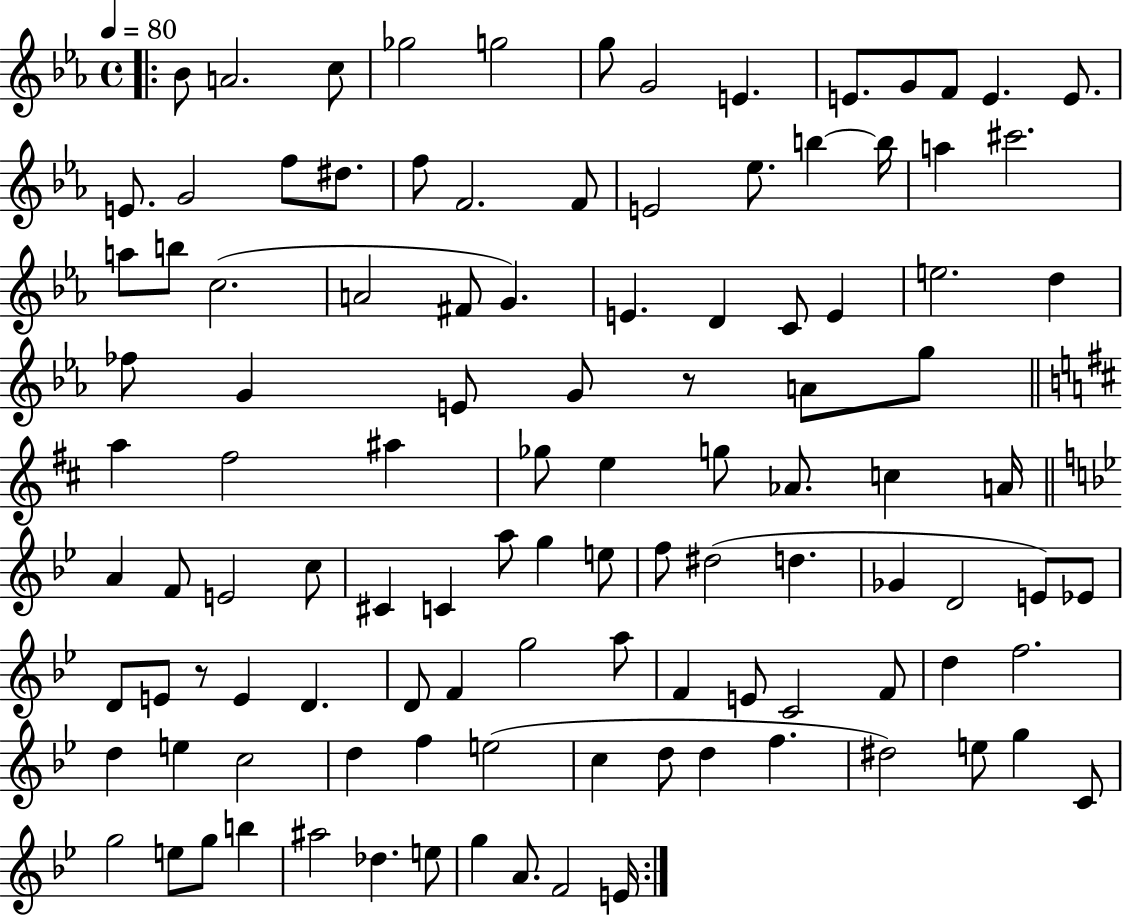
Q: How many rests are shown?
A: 2